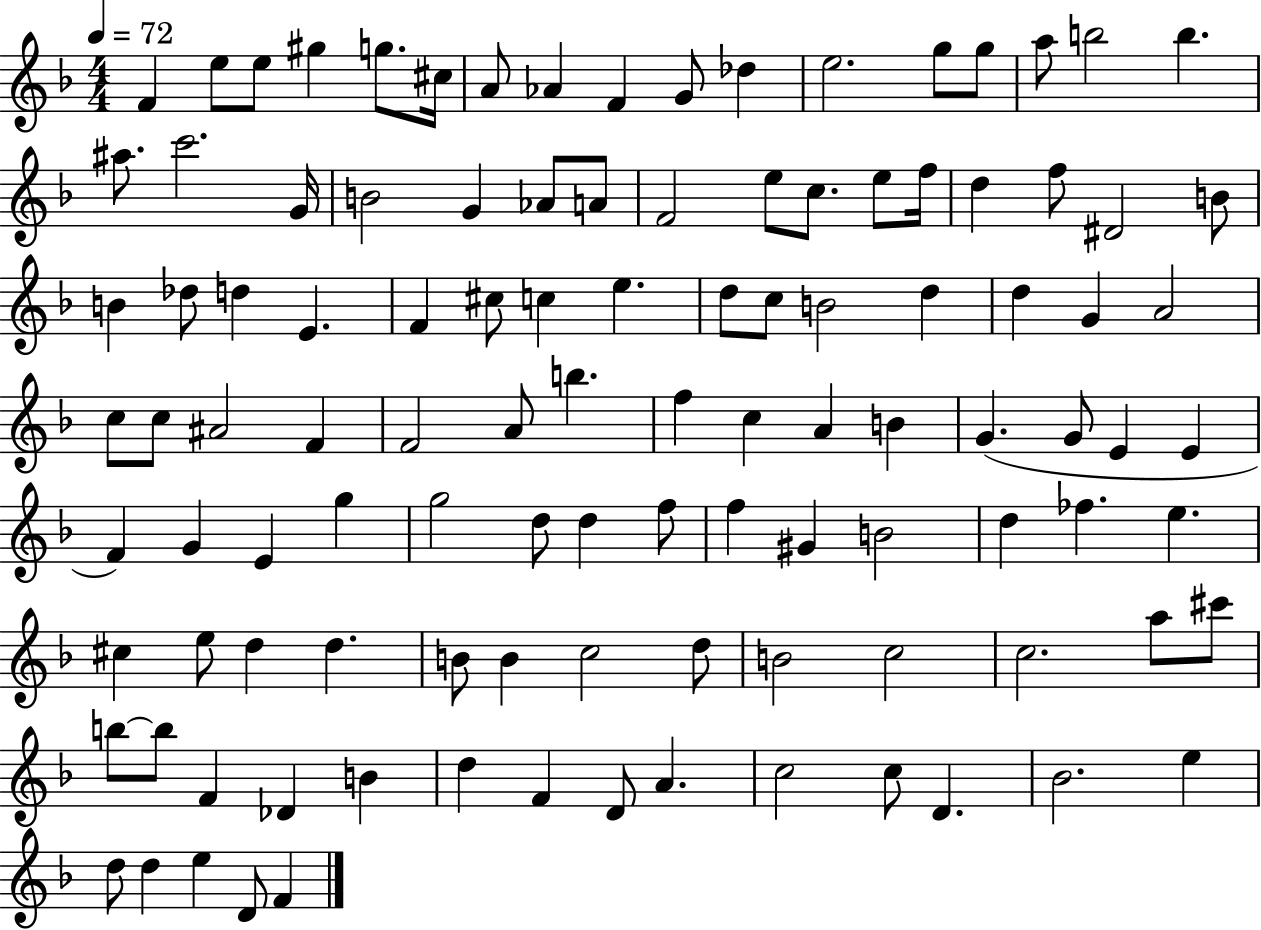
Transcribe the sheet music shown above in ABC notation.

X:1
T:
M:4/4
L:1/8
Q:1/4=72
K:F
F2 e e ^g2 =g3/2 ^c/2 | A _A2 F2 G _d2 | e6 g g | a =b4 =b3 |
^a3/2 c'6 G/2 | =B4 G2 _A =A | F4 e c3/2 e f/2 | d2 f ^D4 =B |
=B2 _d =d2 E3 | F2 ^c =c2 e3 | d c =B4 d2 | d2 G2 A4 |
c c ^A4 F2 | F4 A =b3 | f2 c2 A2 =B2 | (G3 G E2 E2 |
F2) G2 E2 g2 | g4 d d2 f | f2 ^G2 =B4 | d2 _f3 e3 |
^c2 e d2 d3 | =B =B2 c4 d | =B4 c4 | c6 a ^c' |
=b- =b F2 _D2 =B2 | d2 F2 D A3 | c4 c D3 | B6 e2 |
d d2 e2 D F2 |]